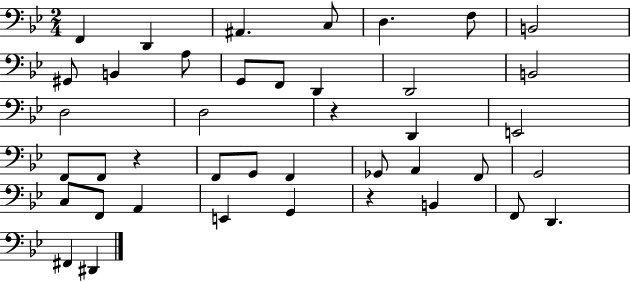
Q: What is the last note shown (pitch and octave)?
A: D#2